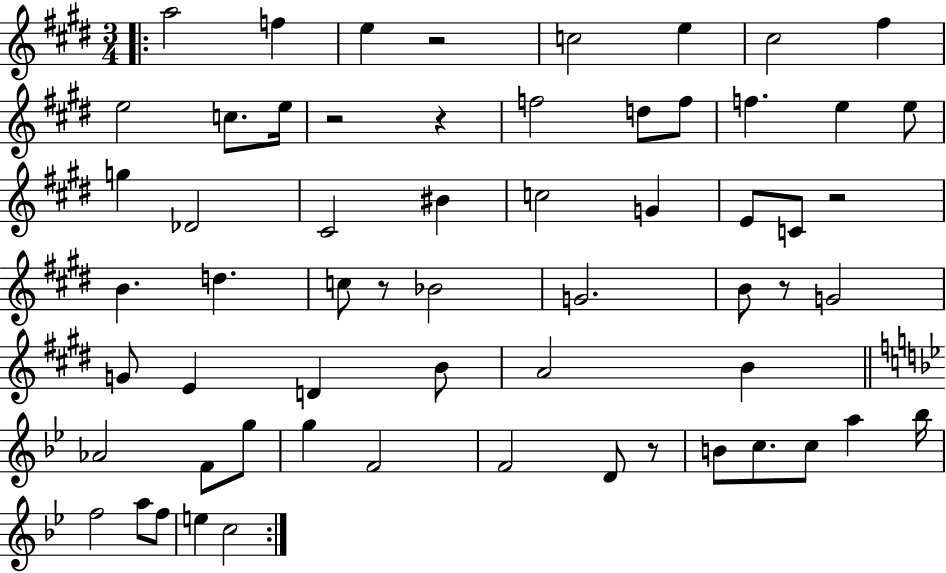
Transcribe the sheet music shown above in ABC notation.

X:1
T:
M:3/4
L:1/8
K:E
|: a4 =f2 | e2 z4 | =c4 e2 | c4 f2 |
e4 =c3/2 e/2 | z4 z2 | =f4 =d =f | =f3 e2 e |
=g2 _D4 | C4 ^B2 | =c4 =G2 | E =C z4 |
B3 =d3 | =c z _B4 | =G6 | B z =G4 |
=G E2 =D2 B | A4 B2 ||
K:Bb
_A4 F g | g2 F4 | F4 D z | =B c3/2 c a2 _b/2 |
f4 a f | =e2 c4 :|